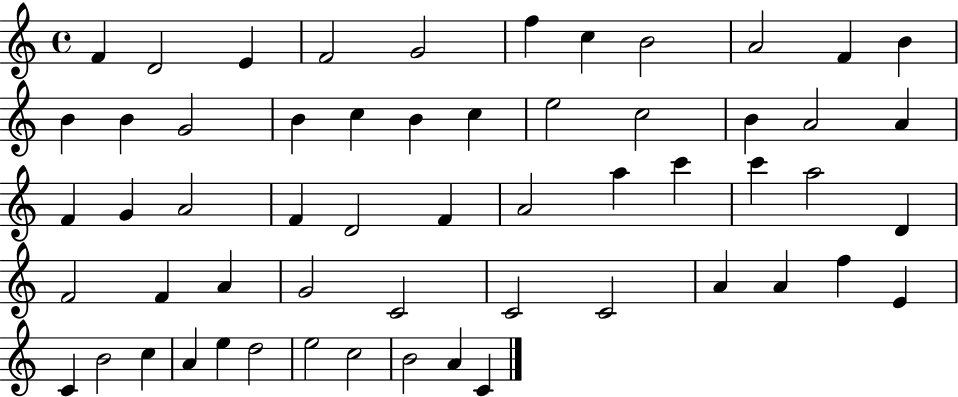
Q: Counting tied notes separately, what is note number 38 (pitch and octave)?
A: A4